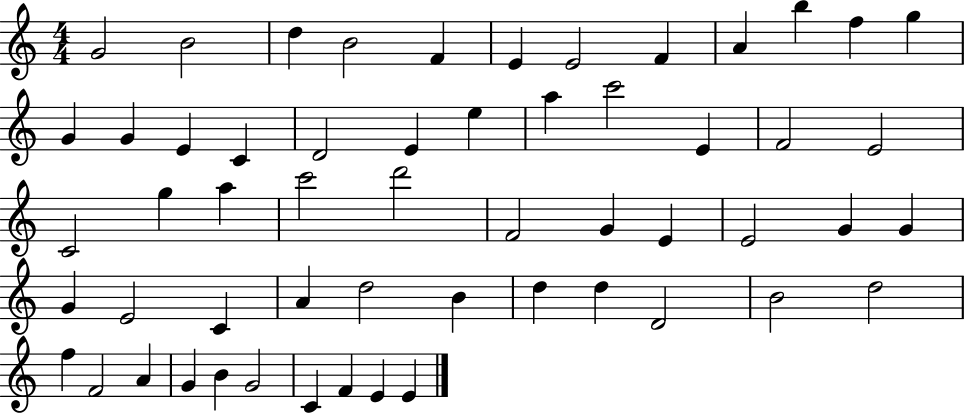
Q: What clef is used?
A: treble